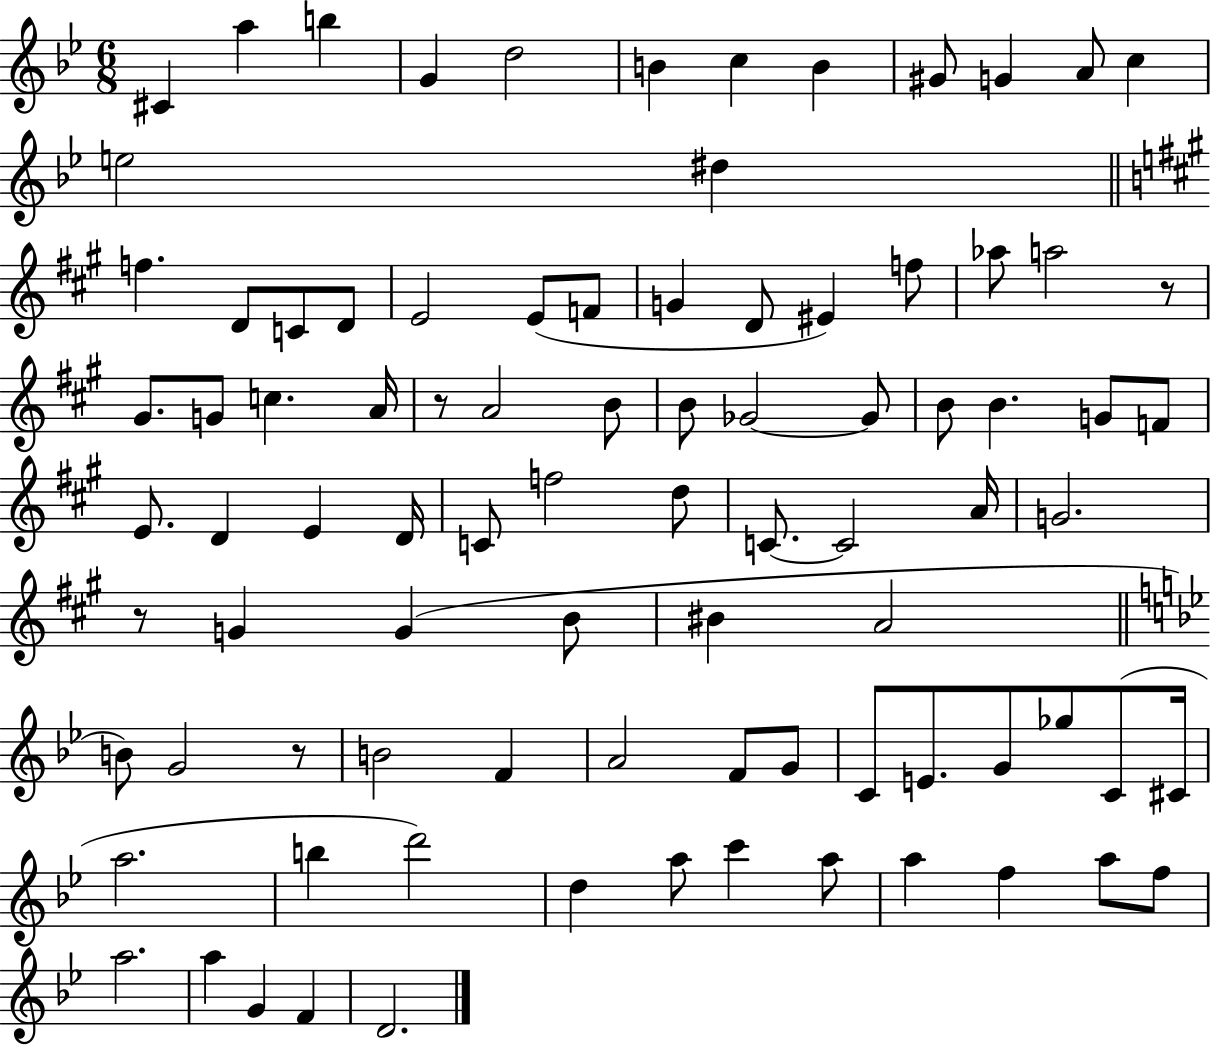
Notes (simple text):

C#4/q A5/q B5/q G4/q D5/h B4/q C5/q B4/q G#4/e G4/q A4/e C5/q E5/h D#5/q F5/q. D4/e C4/e D4/e E4/h E4/e F4/e G4/q D4/e E#4/q F5/e Ab5/e A5/h R/e G#4/e. G4/e C5/q. A4/s R/e A4/h B4/e B4/e Gb4/h Gb4/e B4/e B4/q. G4/e F4/e E4/e. D4/q E4/q D4/s C4/e F5/h D5/e C4/e. C4/h A4/s G4/h. R/e G4/q G4/q B4/e B#4/q A4/h B4/e G4/h R/e B4/h F4/q A4/h F4/e G4/e C4/e E4/e. G4/e Gb5/e C4/e C#4/s A5/h. B5/q D6/h D5/q A5/e C6/q A5/e A5/q F5/q A5/e F5/e A5/h. A5/q G4/q F4/q D4/h.